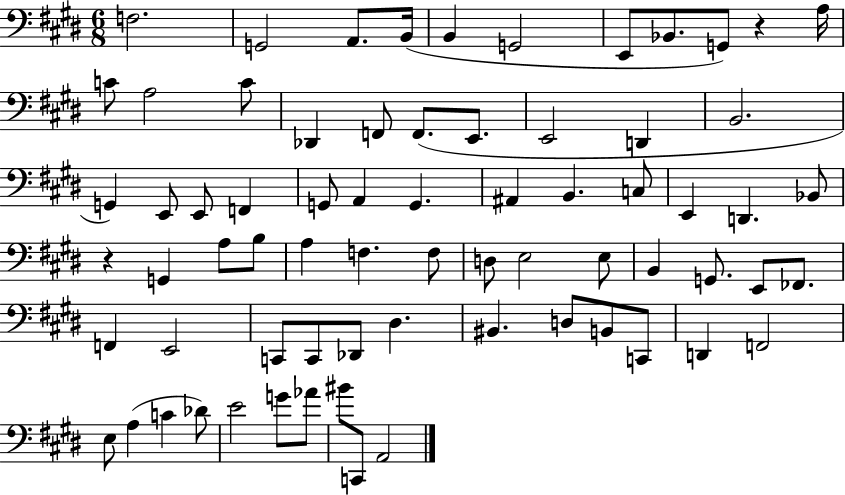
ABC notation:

X:1
T:
M:6/8
L:1/8
K:E clef=bass
=F,6 | =G,,4 A,,3/2 (B,,/2 | B,,2 =G,,4 | E,, _B,,3/2 =G,,) z2 A,/2 |
=C A,4 =C | _D,,2 =F,, (=F,,3/2 E,,3/2 | E,,4 =D,,2 | B,,6 |
=G,,2) E,, E,, =F,,2 | =G,, A,,2 =G,,3 | ^A,,2 B,,3 =C, | E,,2 =D,,3 _B,, |
z2 =G,,2 A, B, | A,2 =F,3 =F, | =D, E,4 E, | B,,2 =G,,3/2 E,, _F,,3/2 |
=F,,2 E,,4 | =C,, =C,, _D,, ^D,3 | ^B,,3 =D, =B,, =C,, | =D,,2 =F,,4 |
E, (A,2 =C2 _D) | E4 =G _A | ^B =C,, A,,4 |]